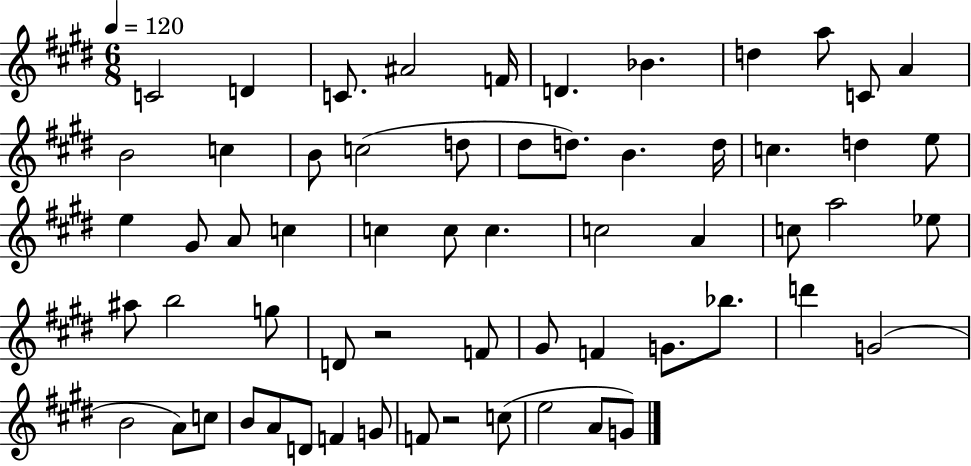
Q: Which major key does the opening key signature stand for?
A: E major